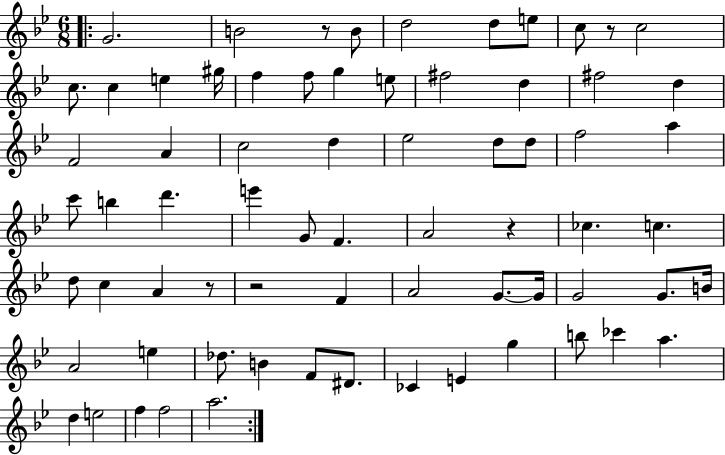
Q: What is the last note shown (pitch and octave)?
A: A5